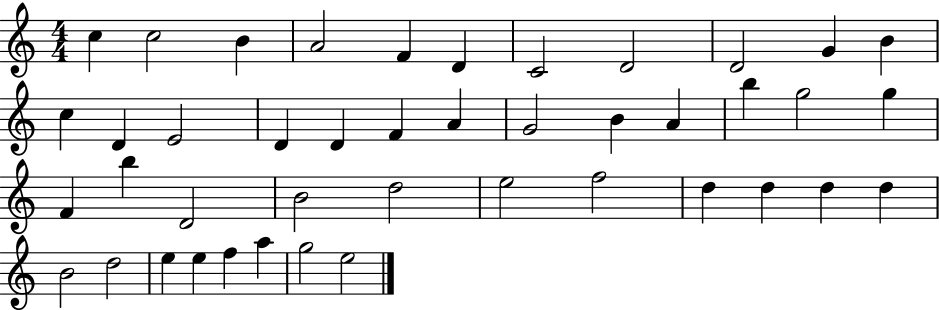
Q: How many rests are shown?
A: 0